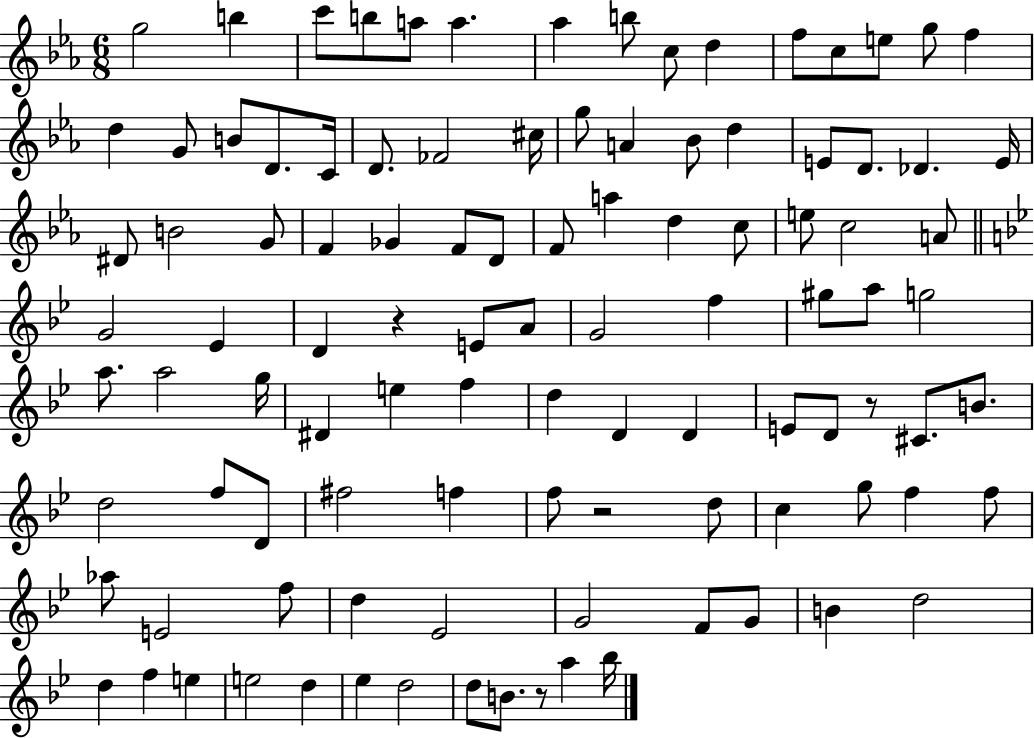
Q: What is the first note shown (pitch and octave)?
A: G5